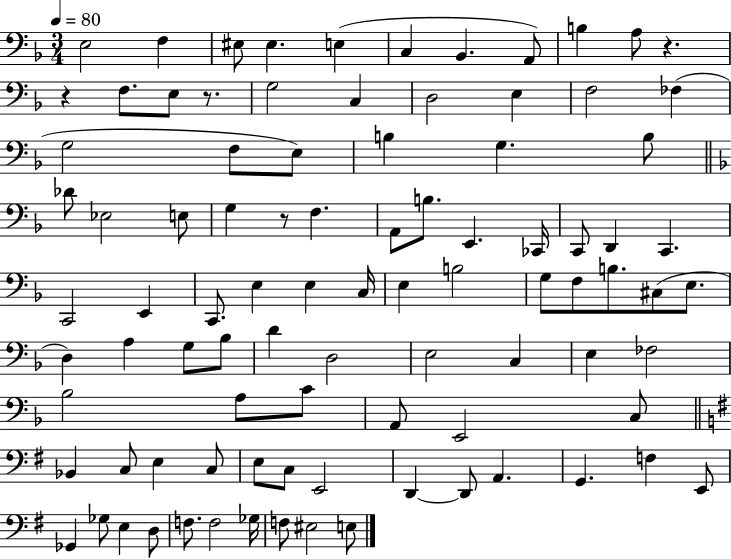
{
  \clef bass
  \numericTimeSignature
  \time 3/4
  \key f \major
  \tempo 4 = 80
  e2 f4 | eis8 eis4. e4( | c4 bes,4. a,8) | b4 a8 r4. | \break r4 f8. e8 r8. | g2 c4 | d2 e4 | f2 fes4( | \break g2 f8 e8) | b4 g4. b8 | \bar "||" \break \key f \major des'8 ees2 e8 | g4 r8 f4. | a,8 b8. e,4. ces,16 | c,8 d,4 c,4. | \break c,2 e,4 | c,8. e4 e4 c16 | e4 b2 | g8 f8 b8. cis8( e8. | \break d4) a4 g8 bes8 | d'4 d2 | e2 c4 | e4 fes2 | \break bes2 a8 c'8 | a,8 e,2 c8 | \bar "||" \break \key g \major bes,4 c8 e4 c8 | e8 c8 e,2 | d,4~ d,8 a,4. | g,4. f4 e,8 | \break ges,4 ges8 e4 d8 | f8. f2 ges16 | f8 eis2 e8 | \bar "|."
}